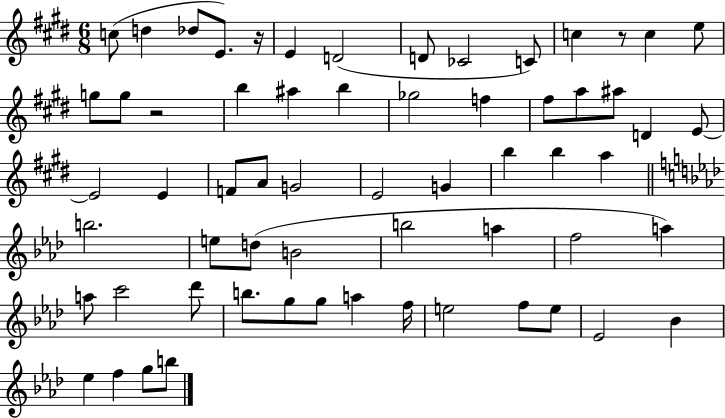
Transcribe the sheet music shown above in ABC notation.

X:1
T:
M:6/8
L:1/8
K:E
(=c =d2 _d E3/2) z/2 | E2 (=D4 | =D _C4 =C) | =c2 z =c2 e |
=g =g z4 | b2 ^a2 b2 | _g4 =f2 | f a ^a =D2 E- |
E4 E2 | =F A =G4 | E4 =G2 | b2 b2 a2 ||
K:Ab
=b6 | =e (=d =B4 | =b4 =a2 | f4 =a2) |
=a c'4 d' | =b3/2 g g =a2 f/2 | =e4 f =e | E4 B2 |
e2 f2 g =b |]